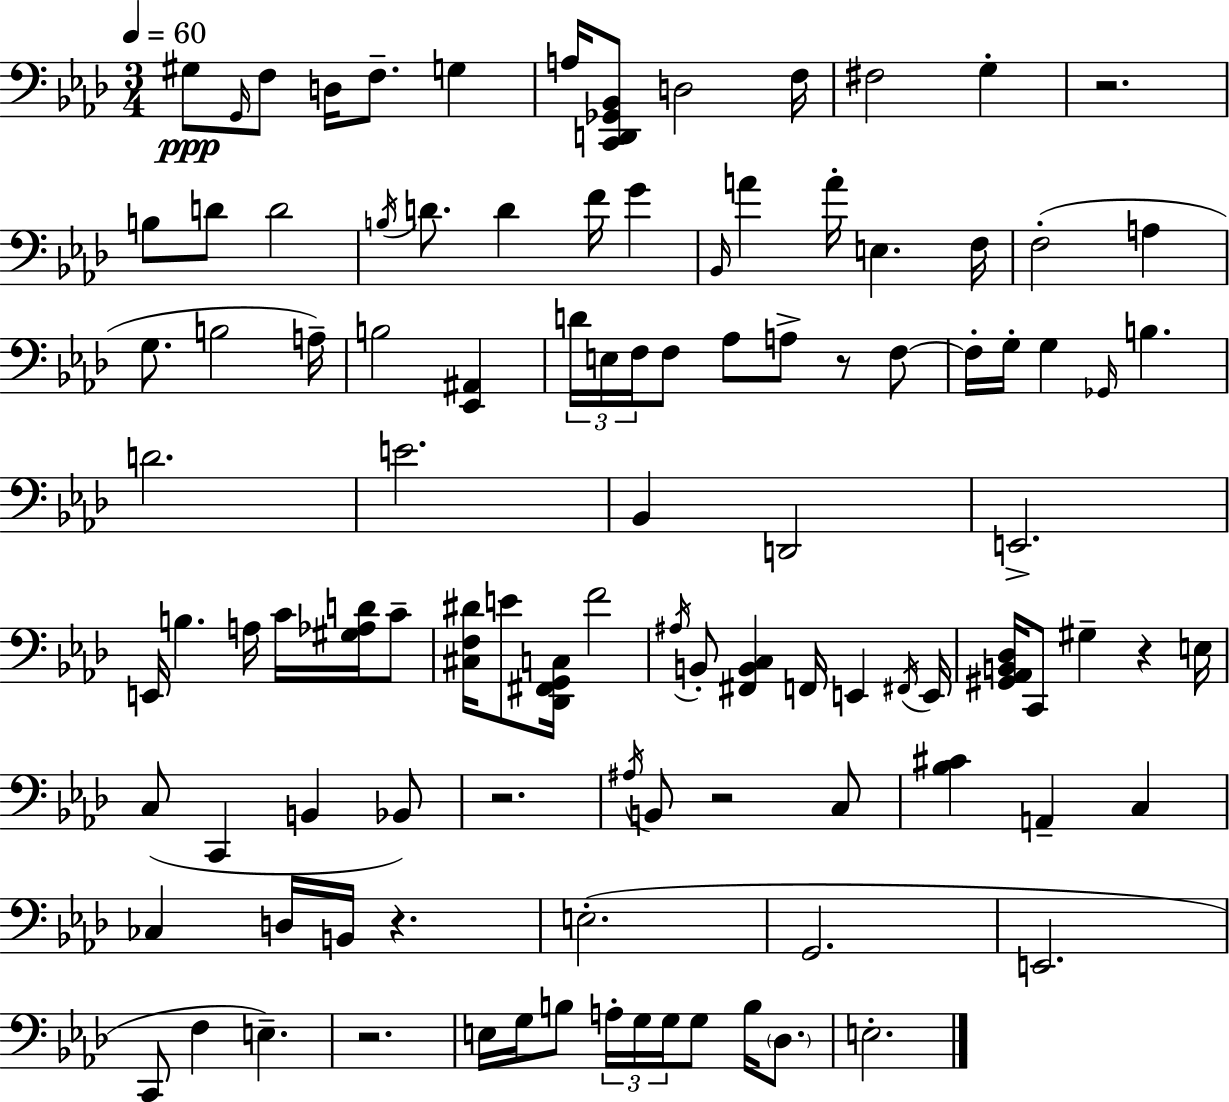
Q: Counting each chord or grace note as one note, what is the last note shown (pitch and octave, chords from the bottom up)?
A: E3